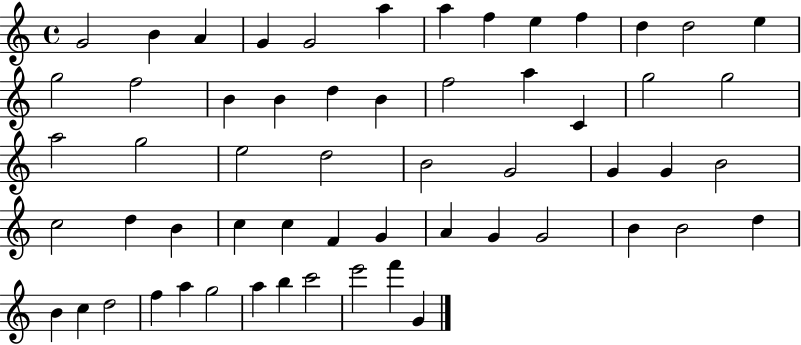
G4/h B4/q A4/q G4/q G4/h A5/q A5/q F5/q E5/q F5/q D5/q D5/h E5/q G5/h F5/h B4/q B4/q D5/q B4/q F5/h A5/q C4/q G5/h G5/h A5/h G5/h E5/h D5/h B4/h G4/h G4/q G4/q B4/h C5/h D5/q B4/q C5/q C5/q F4/q G4/q A4/q G4/q G4/h B4/q B4/h D5/q B4/q C5/q D5/h F5/q A5/q G5/h A5/q B5/q C6/h E6/h F6/q G4/q